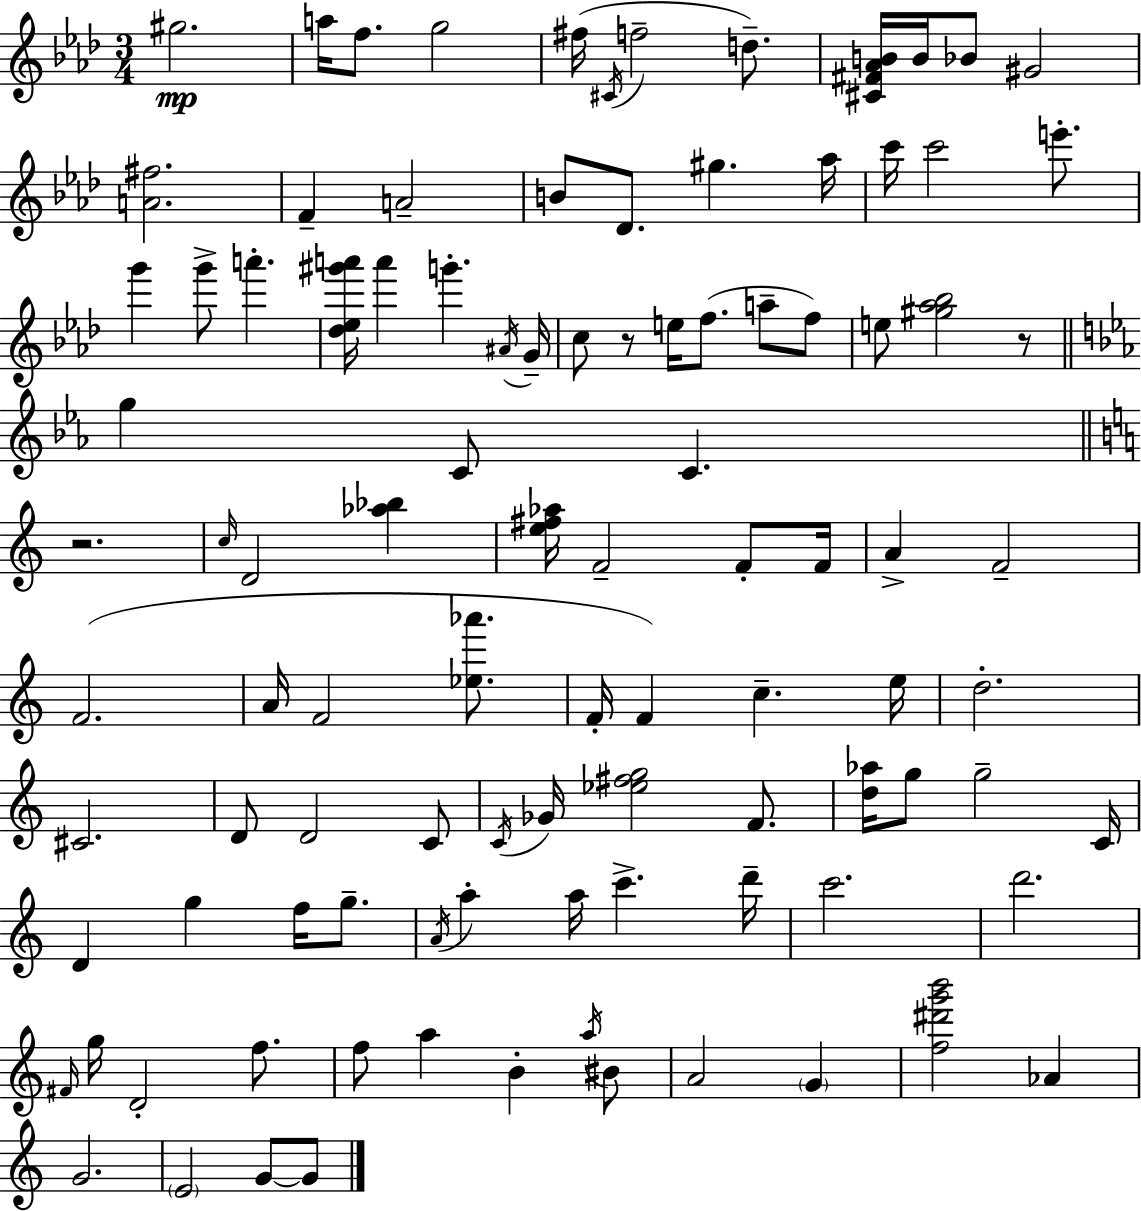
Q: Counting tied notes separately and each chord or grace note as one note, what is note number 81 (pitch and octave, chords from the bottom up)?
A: D6